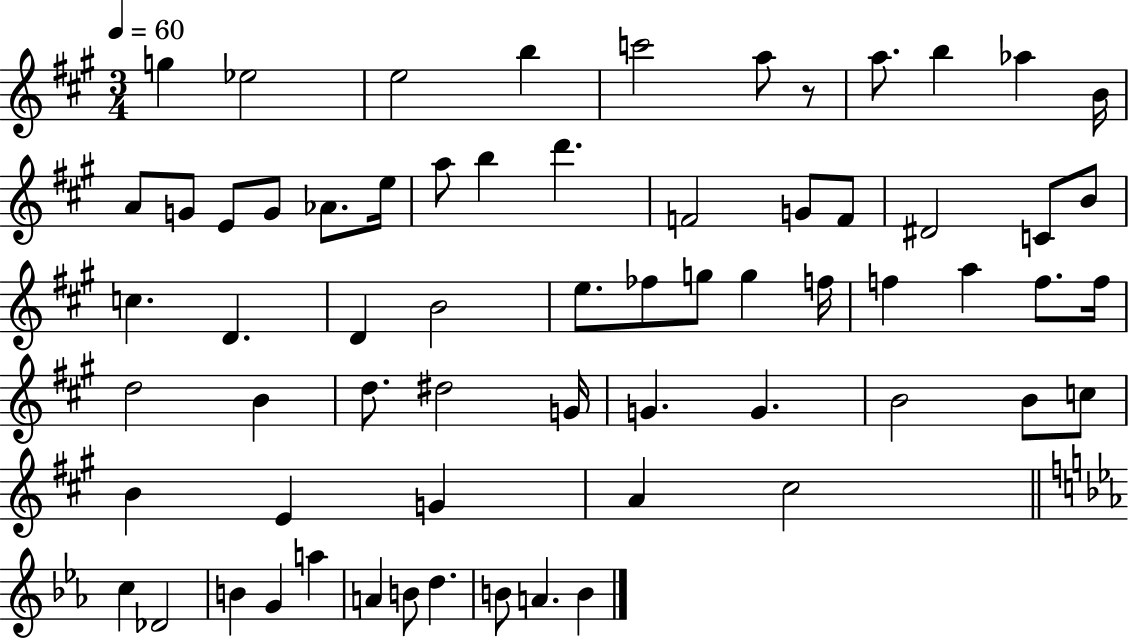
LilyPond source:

{
  \clef treble
  \numericTimeSignature
  \time 3/4
  \key a \major
  \tempo 4 = 60
  g''4 ees''2 | e''2 b''4 | c'''2 a''8 r8 | a''8. b''4 aes''4 b'16 | \break a'8 g'8 e'8 g'8 aes'8. e''16 | a''8 b''4 d'''4. | f'2 g'8 f'8 | dis'2 c'8 b'8 | \break c''4. d'4. | d'4 b'2 | e''8. fes''8 g''8 g''4 f''16 | f''4 a''4 f''8. f''16 | \break d''2 b'4 | d''8. dis''2 g'16 | g'4. g'4. | b'2 b'8 c''8 | \break b'4 e'4 g'4 | a'4 cis''2 | \bar "||" \break \key ees \major c''4 des'2 | b'4 g'4 a''4 | a'4 b'8 d''4. | b'8 a'4. b'4 | \break \bar "|."
}